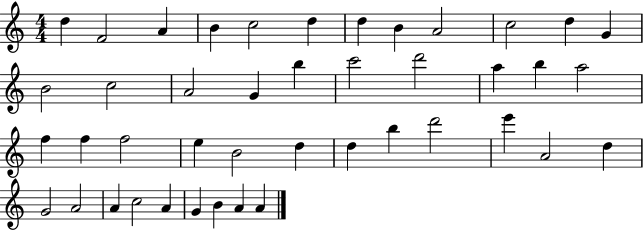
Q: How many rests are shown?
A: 0